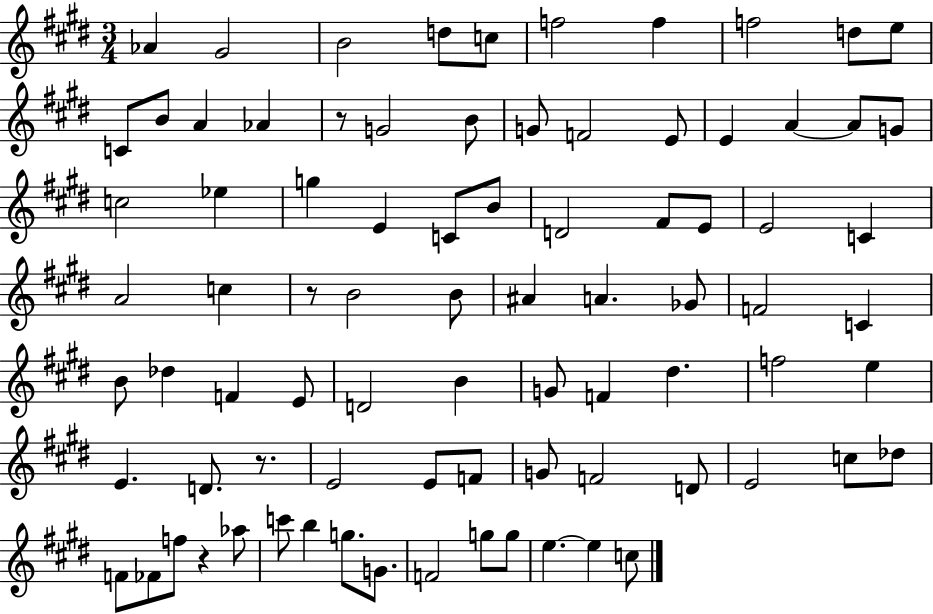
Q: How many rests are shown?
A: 4